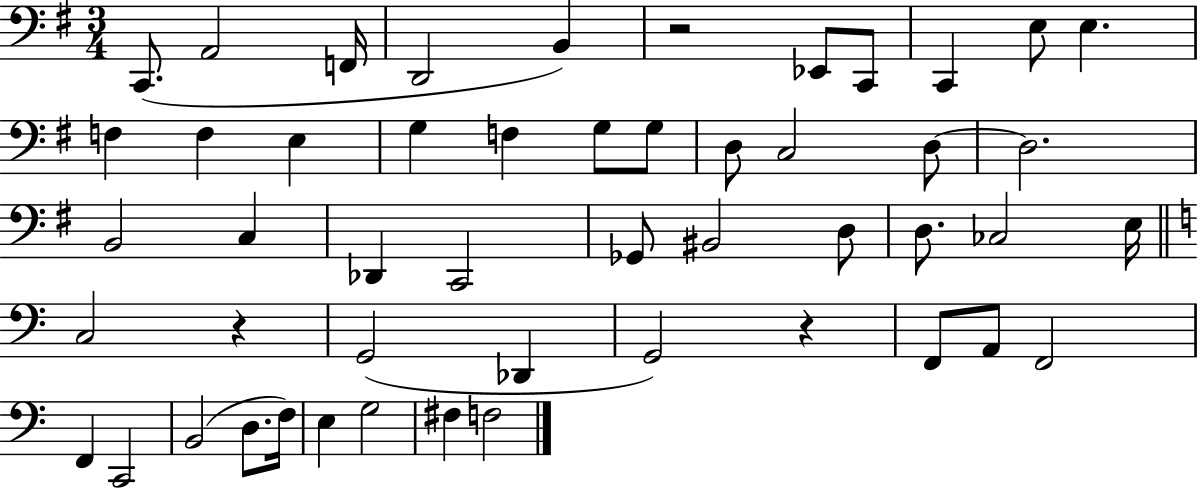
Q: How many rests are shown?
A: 3